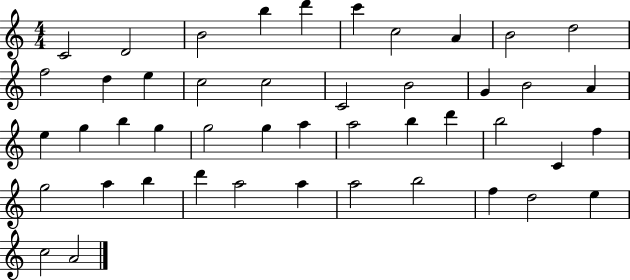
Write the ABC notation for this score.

X:1
T:
M:4/4
L:1/8
K:C
C4 D4 | B4 b2 d'2 | c'2 c4 A2 | B4 d4 |
f4 d2 e2 | c4 c4 | C4 B4 | G2 B4 A2 |
e2 g2 b2 g2 | g4 g2 a2 | a4 b2 d'2 | b4 C2 f2 |
g4 a2 b2 | d'2 a4 a2 | a4 b4 | f2 d4 e2 |
c4 A4 |]